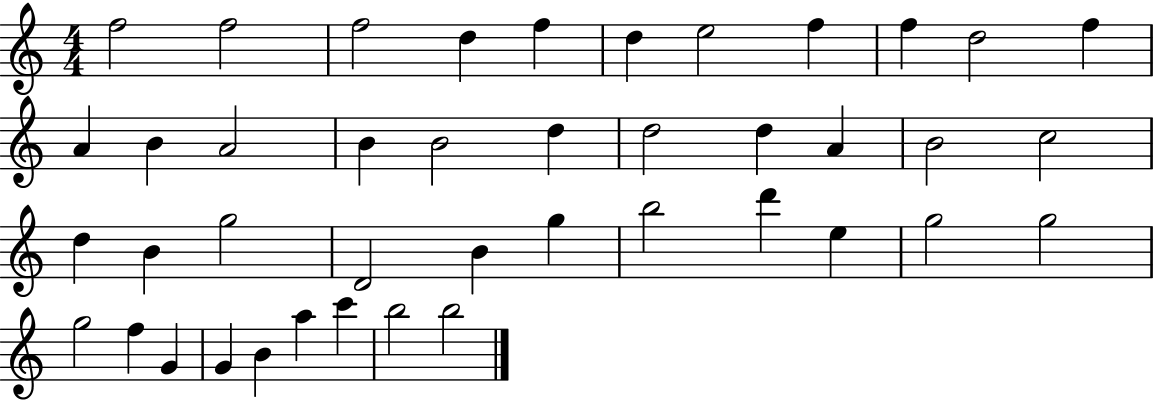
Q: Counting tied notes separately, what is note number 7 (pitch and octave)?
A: E5